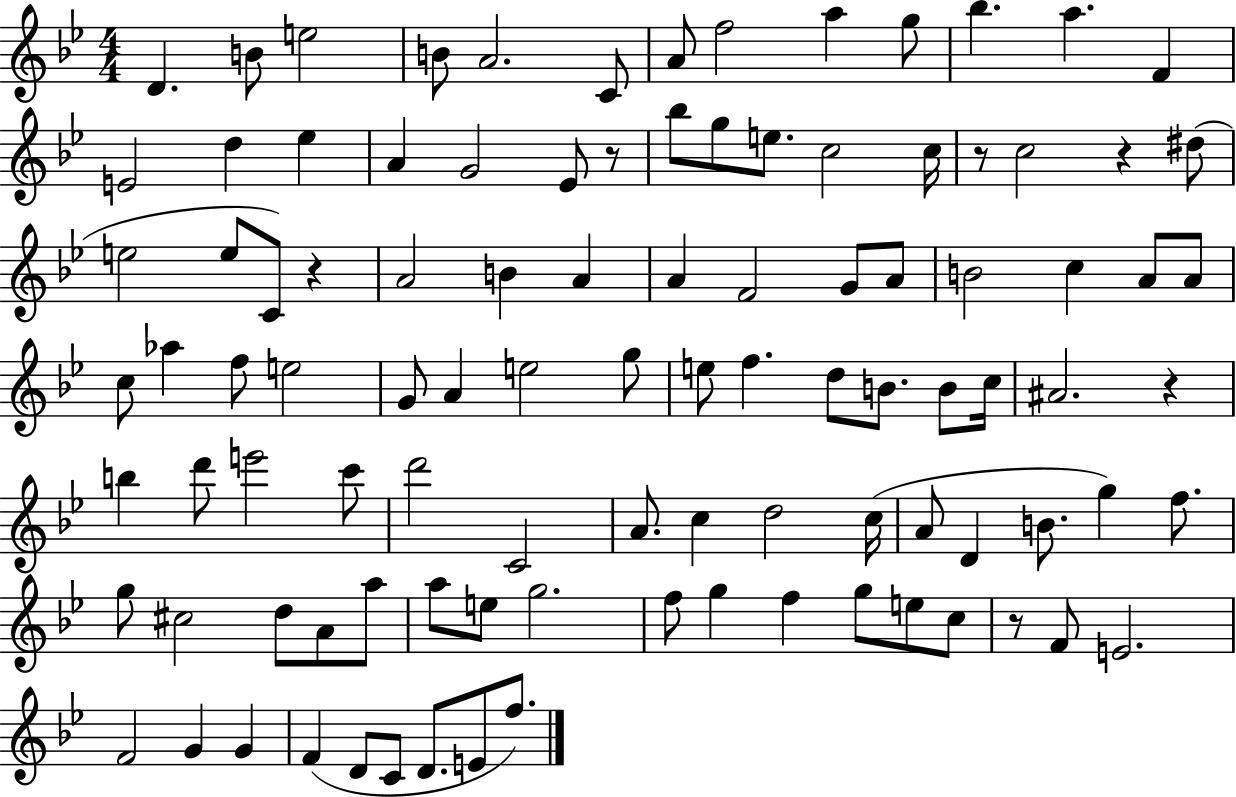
D4/q. B4/e E5/h B4/e A4/h. C4/e A4/e F5/h A5/q G5/e Bb5/q. A5/q. F4/q E4/h D5/q Eb5/q A4/q G4/h Eb4/e R/e Bb5/e G5/e E5/e. C5/h C5/s R/e C5/h R/q D#5/e E5/h E5/e C4/e R/q A4/h B4/q A4/q A4/q F4/h G4/e A4/e B4/h C5/q A4/e A4/e C5/e Ab5/q F5/e E5/h G4/e A4/q E5/h G5/e E5/e F5/q. D5/e B4/e. B4/e C5/s A#4/h. R/q B5/q D6/e E6/h C6/e D6/h C4/h A4/e. C5/q D5/h C5/s A4/e D4/q B4/e. G5/q F5/e. G5/e C#5/h D5/e A4/e A5/e A5/e E5/e G5/h. F5/e G5/q F5/q G5/e E5/e C5/e R/e F4/e E4/h. F4/h G4/q G4/q F4/q D4/e C4/e D4/e. E4/e F5/e.